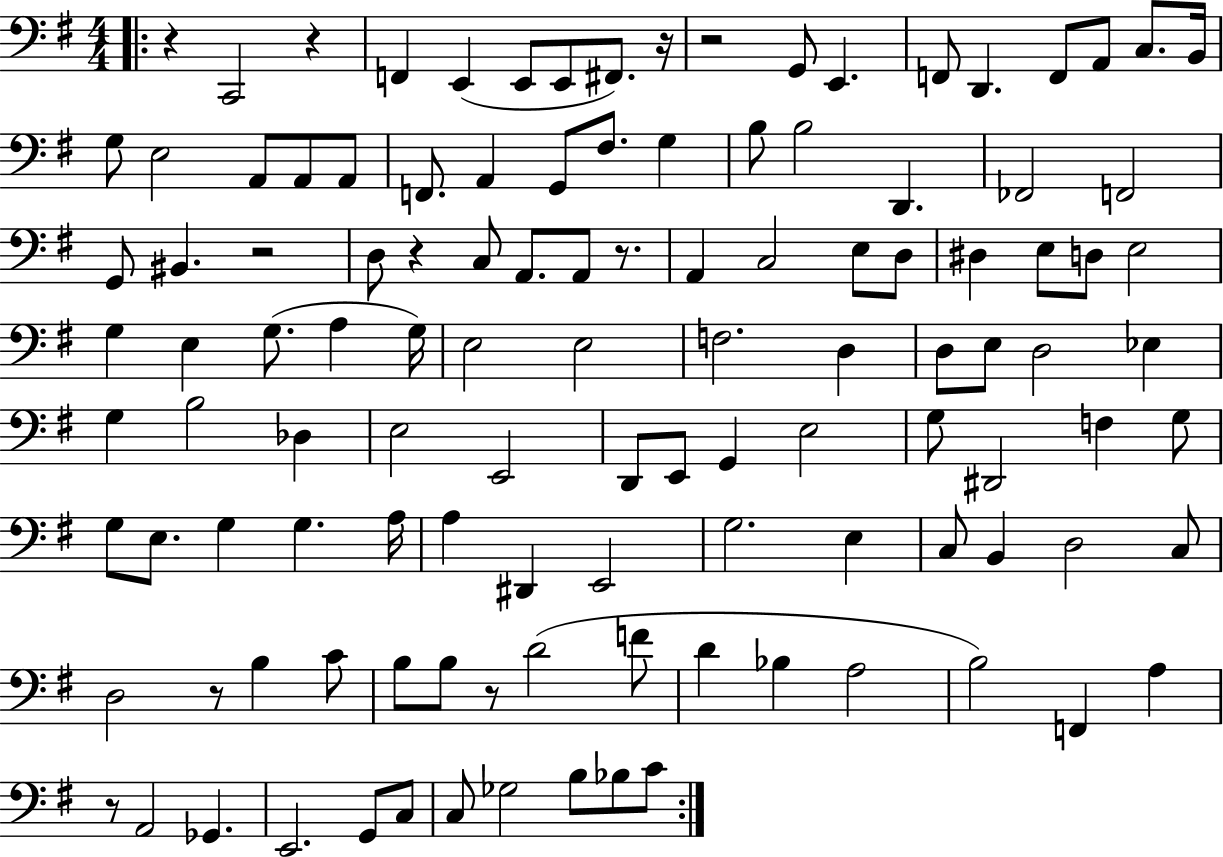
R/q C2/h R/q F2/q E2/q E2/e E2/e F#2/e. R/s R/h G2/e E2/q. F2/e D2/q. F2/e A2/e C3/e. B2/s G3/e E3/h A2/e A2/e A2/e F2/e. A2/q G2/e F#3/e. G3/q B3/e B3/h D2/q. Fb2/h F2/h G2/e B#2/q. R/h D3/e R/q C3/e A2/e. A2/e R/e. A2/q C3/h E3/e D3/e D#3/q E3/e D3/e E3/h G3/q E3/q G3/e. A3/q G3/s E3/h E3/h F3/h. D3/q D3/e E3/e D3/h Eb3/q G3/q B3/h Db3/q E3/h E2/h D2/e E2/e G2/q E3/h G3/e D#2/h F3/q G3/e G3/e E3/e. G3/q G3/q. A3/s A3/q D#2/q E2/h G3/h. E3/q C3/e B2/q D3/h C3/e D3/h R/e B3/q C4/e B3/e B3/e R/e D4/h F4/e D4/q Bb3/q A3/h B3/h F2/q A3/q R/e A2/h Gb2/q. E2/h. G2/e C3/e C3/e Gb3/h B3/e Bb3/e C4/e